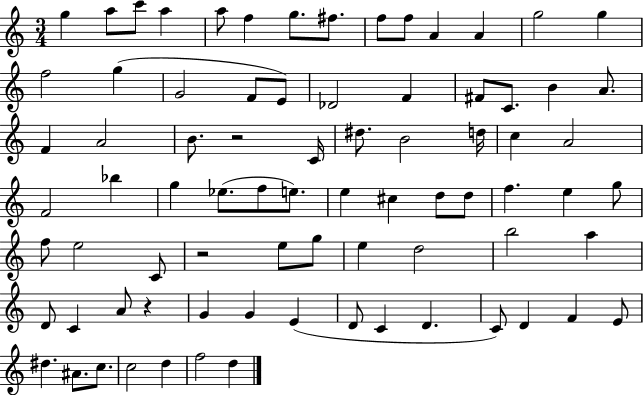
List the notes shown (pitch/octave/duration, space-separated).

G5/q A5/e C6/e A5/q A5/e F5/q G5/e. F#5/e. F5/e F5/e A4/q A4/q G5/h G5/q F5/h G5/q G4/h F4/e E4/e Db4/h F4/q F#4/e C4/e. B4/q A4/e. F4/q A4/h B4/e. R/h C4/s D#5/e. B4/h D5/s C5/q A4/h F4/h Bb5/q G5/q Eb5/e. F5/e E5/e. E5/q C#5/q D5/e D5/e F5/q. E5/q G5/e F5/e E5/h C4/e R/h E5/e G5/e E5/q D5/h B5/h A5/q D4/e C4/q A4/e R/q G4/q G4/q E4/q D4/e C4/q D4/q. C4/e D4/q F4/q E4/e D#5/q. A#4/e. C5/e. C5/h D5/q F5/h D5/q